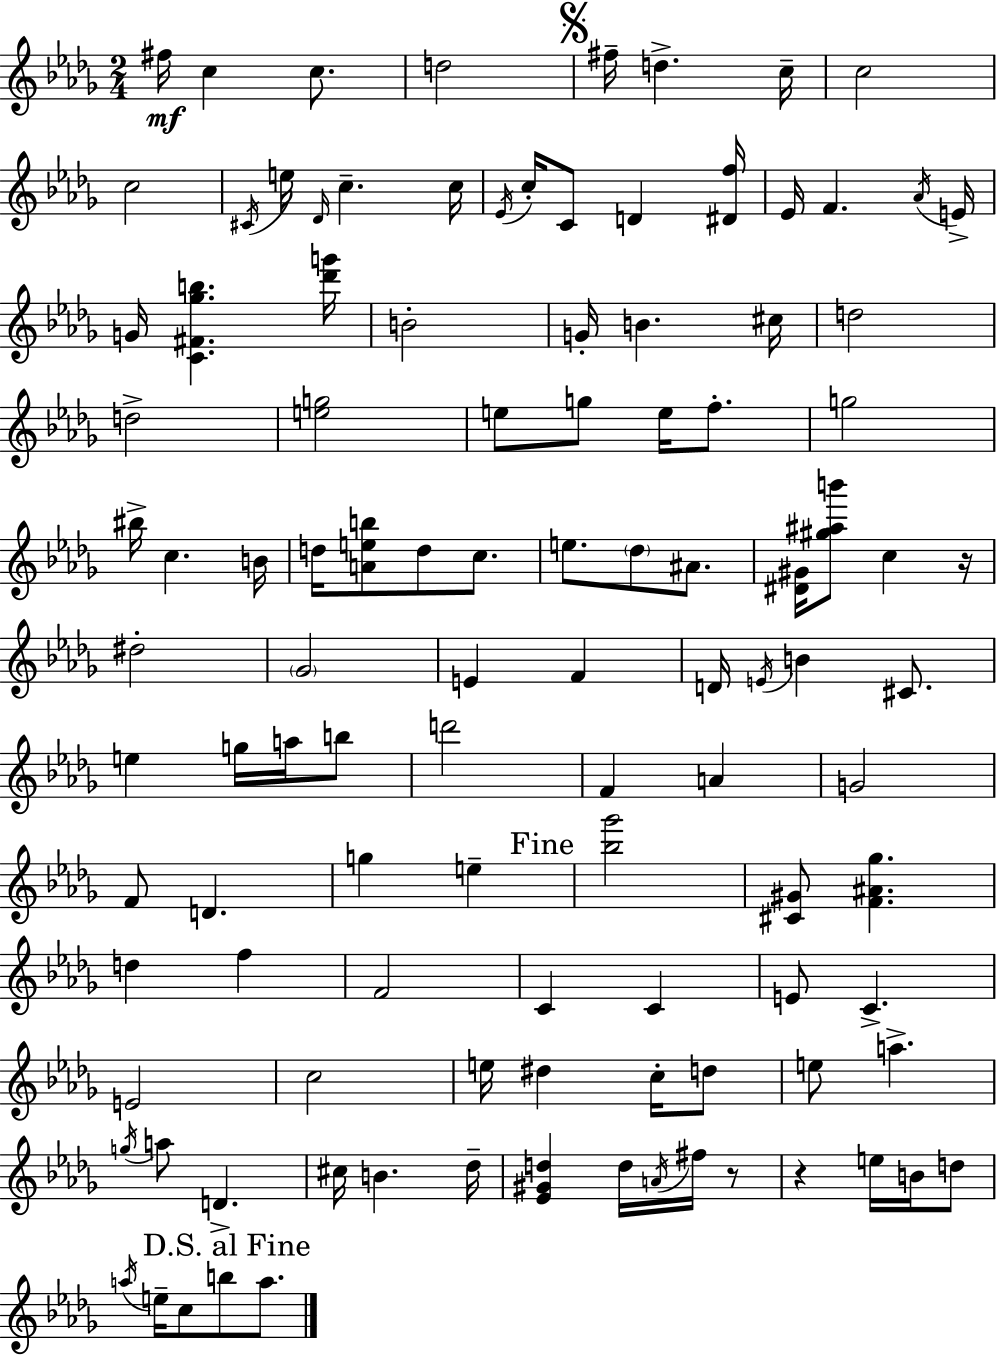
{
  \clef treble
  \numericTimeSignature
  \time 2/4
  \key bes \minor
  fis''16\mf c''4 c''8. | d''2 | \mark \markup { \musicglyph "scripts.segno" } fis''16-- d''4.-> c''16-- | c''2 | \break c''2 | \acciaccatura { cis'16 } e''16 \grace { des'16 } c''4.-- c''16 | \acciaccatura { ees'16 } c''16-. c'8 d'4 <dis' f''>16 | ees'16 f'4. \acciaccatura { aes'16 } e'16-> | \break g'16 <c' fis' ges'' b''>4. <des''' g'''>16 | b'2-. | g'16-. b'4. cis''16 | d''2 | \break d''2-> | <e'' g''>2 | e''8 g''8 e''16 f''8.-. | g''2 | \break bis''16-> c''4. b'16 | d''16 <a' e'' b''>8 d''8 c''8. | e''8. \parenthesize des''8 ais'8. | <dis' gis'>16 <gis'' ais'' b'''>8 c''4 r16 | \break dis''2-. | \parenthesize ges'2 | e'4 f'4 | d'16 \acciaccatura { e'16 } b'4 cis'8. | \break e''4 g''16 a''16 b''8 | d'''2 | f'4 a'4 | g'2 | \break f'8 d'4. | g''4 e''4-- | \once \override Score.RehearsalMark.break-visibility = #begin-of-line-invisible \once \override Score.RehearsalMark.self-alignment-X = #RIGHT \mark "Fine" <bes'' ges'''>2 | <cis' gis'>8 <f' ais' ges''>4. | \break d''4 f''4 | f'2 | c'4 c'4 | e'8 c'4.-> | \break e'2 | c''2 | e''16 dis''4 c''16-. d''8 | e''8 a''4.-> | \break \acciaccatura { g''16 } a''8 d'4.-> | cis''16 b'4. des''16-- | <ees' gis' d''>4 d''16 \acciaccatura { a'16 } fis''16 r8 | r4 e''16 b'16 d''8 | \break \acciaccatura { a''16 } e''16-- c''8 b''8 a''8. | \once \override Score.RehearsalMark.break-visibility = #begin-of-line-invisible \once \override Score.RehearsalMark.self-alignment-X = #RIGHT \mark "D.S. al Fine" \bar "|."
}